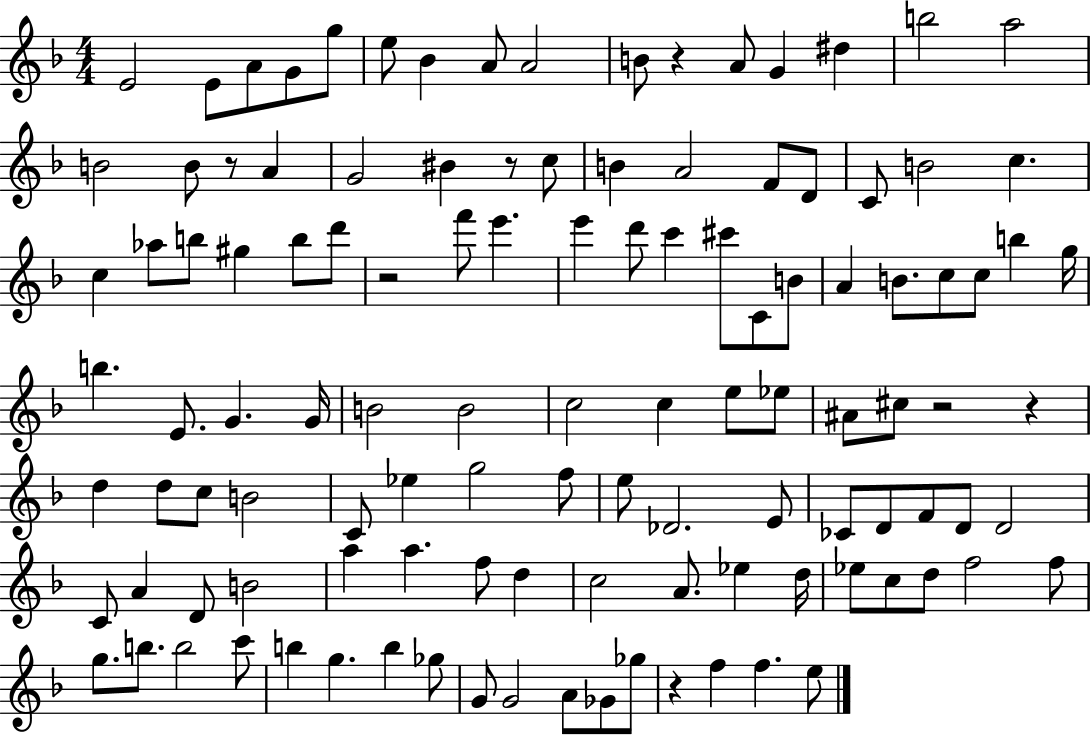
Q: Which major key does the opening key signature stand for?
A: F major